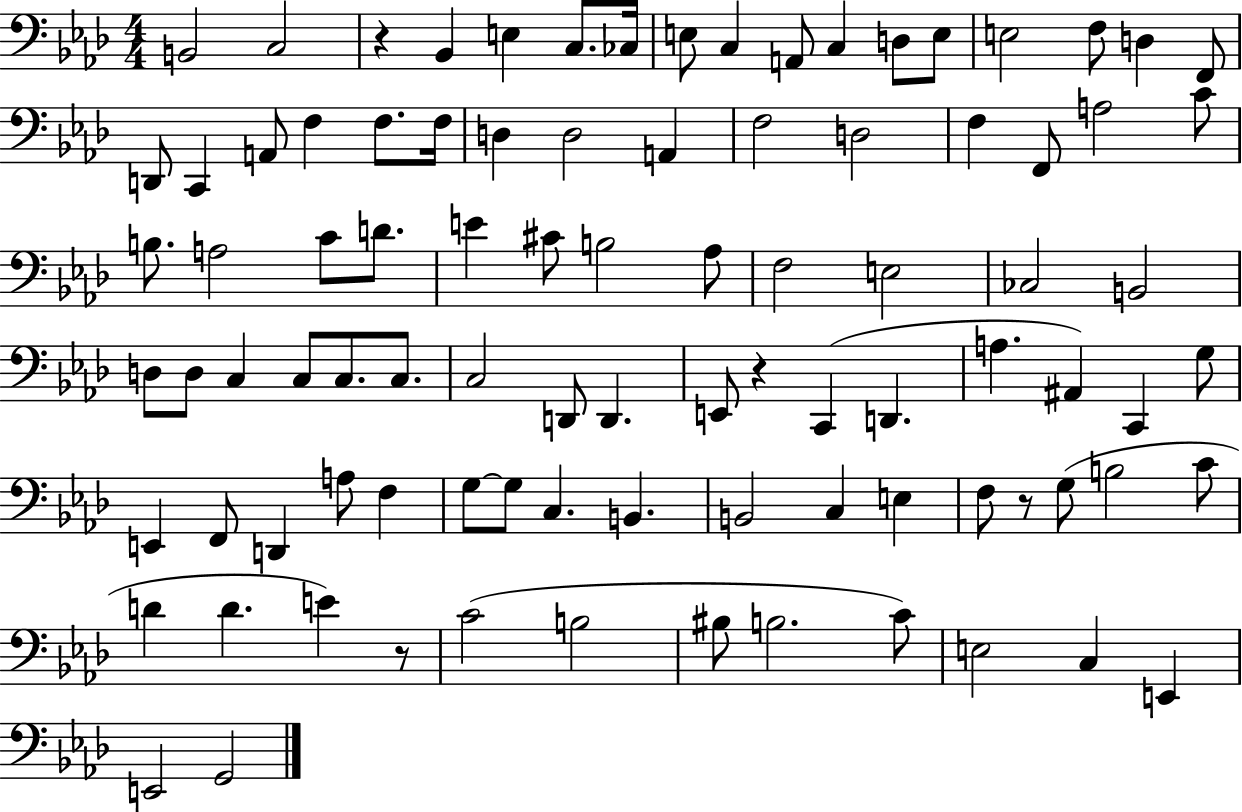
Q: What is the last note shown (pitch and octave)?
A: G2